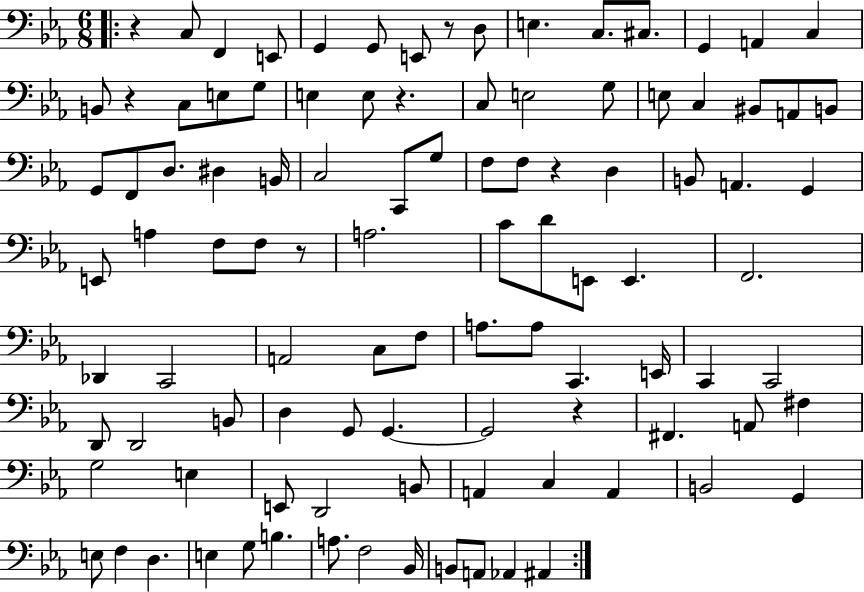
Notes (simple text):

R/q C3/e F2/q E2/e G2/q G2/e E2/e R/e D3/e E3/q. C3/e. C#3/e. G2/q A2/q C3/q B2/e R/q C3/e E3/e G3/e E3/q E3/e R/q. C3/e E3/h G3/e E3/e C3/q B#2/e A2/e B2/e G2/e F2/e D3/e. D#3/q B2/s C3/h C2/e G3/e F3/e F3/e R/q D3/q B2/e A2/q. G2/q E2/e A3/q F3/e F3/e R/e A3/h. C4/e D4/e E2/e E2/q. F2/h. Db2/q C2/h A2/h C3/e F3/e A3/e. A3/e C2/q. E2/s C2/q C2/h D2/e D2/h B2/e D3/q G2/e G2/q. G2/h R/q F#2/q. A2/e F#3/q G3/h E3/q E2/e D2/h B2/e A2/q C3/q A2/q B2/h G2/q E3/e F3/q D3/q. E3/q G3/e B3/q. A3/e. F3/h Bb2/s B2/e A2/e Ab2/q A#2/q